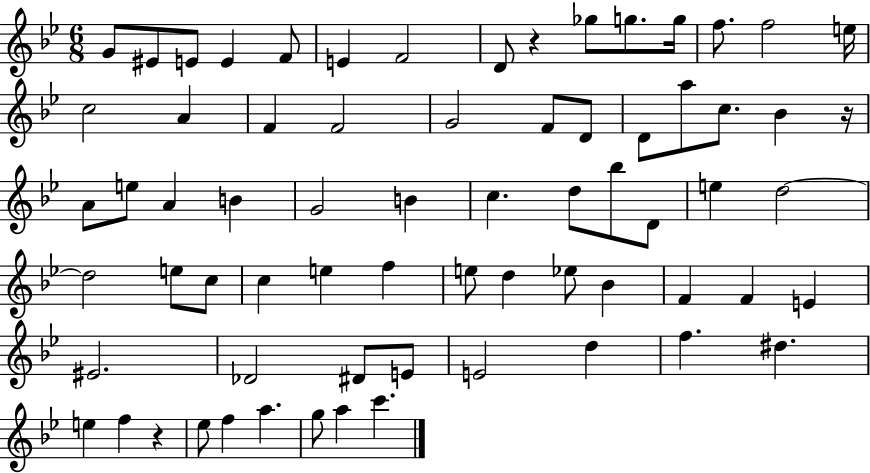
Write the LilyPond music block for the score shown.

{
  \clef treble
  \numericTimeSignature
  \time 6/8
  \key bes \major
  g'8 eis'8 e'8 e'4 f'8 | e'4 f'2 | d'8 r4 ges''8 g''8. g''16 | f''8. f''2 e''16 | \break c''2 a'4 | f'4 f'2 | g'2 f'8 d'8 | d'8 a''8 c''8. bes'4 r16 | \break a'8 e''8 a'4 b'4 | g'2 b'4 | c''4. d''8 bes''8 d'8 | e''4 d''2~ | \break d''2 e''8 c''8 | c''4 e''4 f''4 | e''8 d''4 ees''8 bes'4 | f'4 f'4 e'4 | \break eis'2. | des'2 dis'8 e'8 | e'2 d''4 | f''4. dis''4. | \break e''4 f''4 r4 | ees''8 f''4 a''4. | g''8 a''4 c'''4. | \bar "|."
}